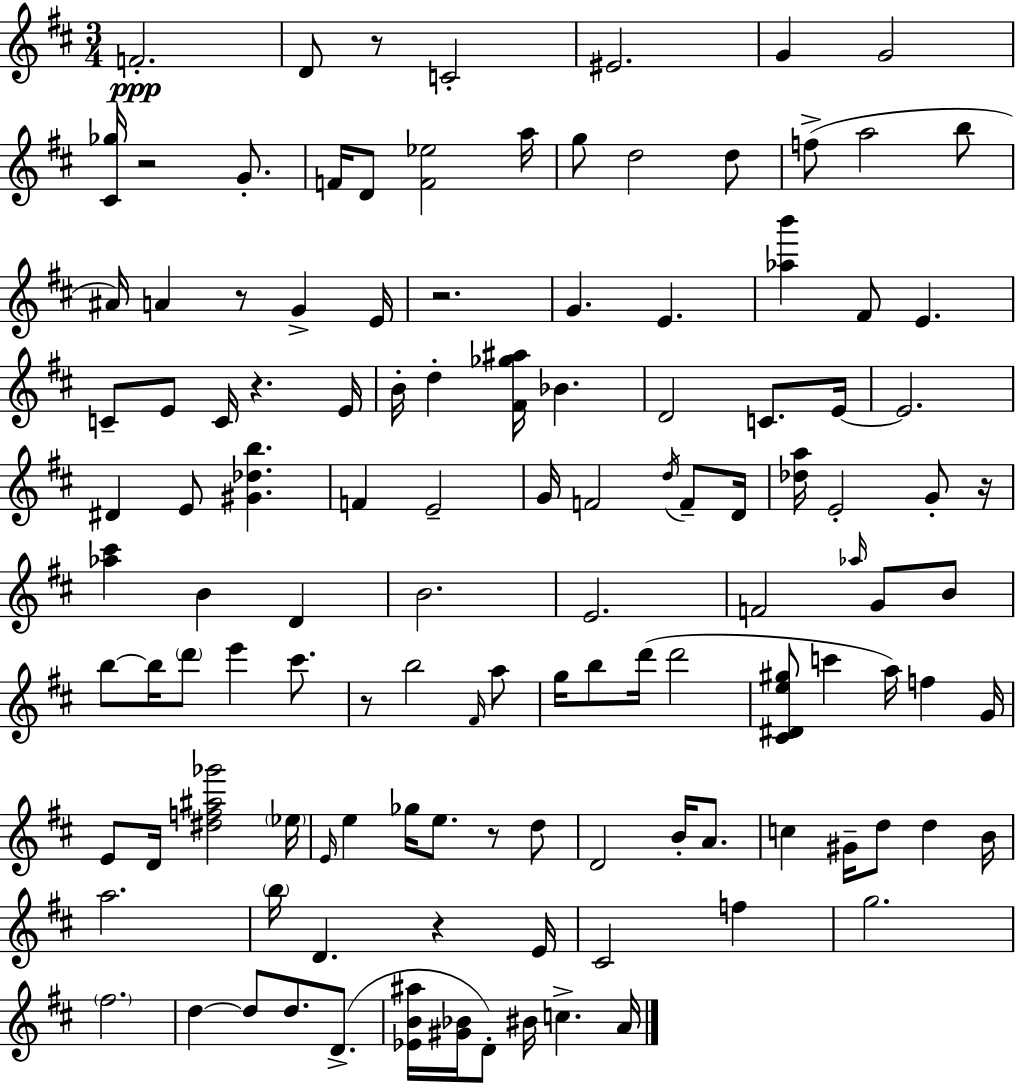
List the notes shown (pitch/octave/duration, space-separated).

F4/h. D4/e R/e C4/h E#4/h. G4/q G4/h [C#4,Gb5]/s R/h G4/e. F4/s D4/e [F4,Eb5]/h A5/s G5/e D5/h D5/e F5/e A5/h B5/e A#4/s A4/q R/e G4/q E4/s R/h. G4/q. E4/q. [Ab5,B6]/q F#4/e E4/q. C4/e E4/e C4/s R/q. E4/s B4/s D5/q [F#4,Gb5,A#5]/s Bb4/q. D4/h C4/e. E4/s E4/h. D#4/q E4/e [G#4,Db5,B5]/q. F4/q E4/h G4/s F4/h {D5/s} F4/e D4/s [Db5,A5]/s E4/h G4/e R/s [Ab5,C#6]/q B4/q D4/q B4/h. E4/h. F4/h {Ab5/s} G4/e B4/e B5/e B5/s D6/e E6/q C#6/e. R/e B5/h {F#4/s} A5/e G5/s B5/e D6/s D6/h [C#4,D#4,E5,G#5]/e C6/q A5/s F5/q G4/s E4/e D4/s [D#5,F5,A#5,Gb6]/h Eb5/s {E4/s} E5/q Gb5/s E5/e. R/e D5/e D4/h B4/s A4/e. C5/q G#4/s D5/e D5/q B4/s A5/h. B5/s D4/q. R/q E4/s C#4/h F5/q G5/h. F#5/h. D5/q D5/e D5/e. D4/e. [Eb4,B4,A#5]/s [G#4,Bb4]/s D4/e B#4/s C5/q. A4/s